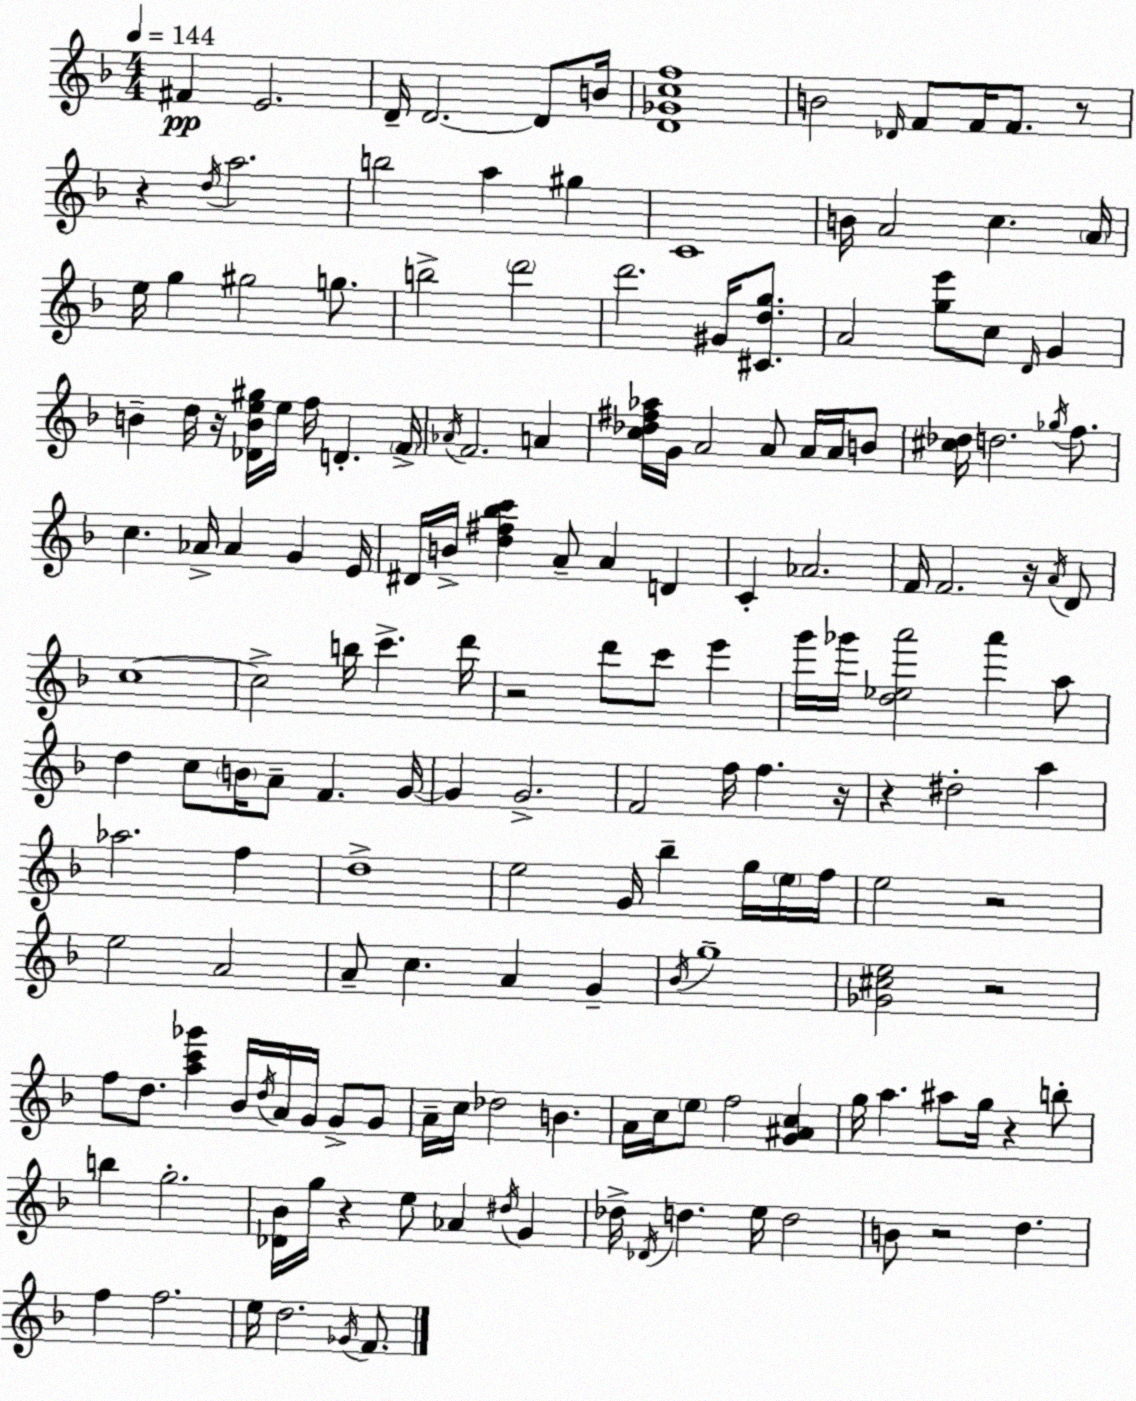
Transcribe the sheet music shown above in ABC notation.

X:1
T:
M:4/4
L:1/8
Q:1/4=144
K:Dm
!pp!^F2 E6 | !tenuto!D/2 D6- D =B/2 | [D_Gcf]8 | =B4 {_D/2} F F/2 F3/2 z |
z2 {/d/2} a6 | =b4 a2 ^g2 | C8 | =B/2 A4 c3 A/2 |
e/2 g2 ^g4 =g3/2 | !accent!=b4 d'4 | d'6 ^G/2 [^Cd=g]3/2 | A4 [ge'] c {D/2} G2 |
!tenuto!=B2 d/2 z/2 [_D=Be^g]/2 e/2 f/2 .=D3 !accent!F/2 | {/_A/2} F6 =A2 | [c_d^f_a]/2 G/2 =A4 =A =A/2 =A/2 =B | [^c_d]/2 =d6 {/_g/2} f3/2 |
c3 !accent!_A/2 _A2 G2 E/2 | ^D/2 !accent!=B/2 [=d^f_bc']2 !tenuto!A A2 =D2 | .C2 _A6 | F/2 F6 z/2 {/A/2} D |
c8- | !accent!c4 =b/2 !accent!c'3 d'/2 | z4 d' c' e'2 | g'/2 _g'/2 [d_ea']4 a'2 a |
d2 c =B/2 !tenuto!A F3 G/2- | G2 !accent!G6 | F4 f/2 f3 z/2 | z2 .^d4 a2 |
_a6 f2 | !accent!d8 | e4 G/2 !tenuto!b2 g/2 e/2 f/2 | e4 z4 |
e4 A4 | !tenuto!A c3 A2 !tenuto!G2 | {/B/2} !tenuto!g8 | [_G^ce]4 z4 |
f d3/2 [ac'_g']2 B/2 {/d/2} A/2 =G/2 !accent!=G =G | !tenuto!A/2 c/2 _d4 =B3 | A/2 c/2 e f4 [G^Ac]2 | g/2 a3 ^a g/2 z2 .=b |
=b2 .g6 | [_DB]/2 g/2 z2 e _A2 {/^d/2} G2 | !accent!_d/2 {/_D/2} =d3 e/2 =d4 | =B z4 d3 |
f2 f6 | e/2 d6 {/_G/2} F3/2 |]